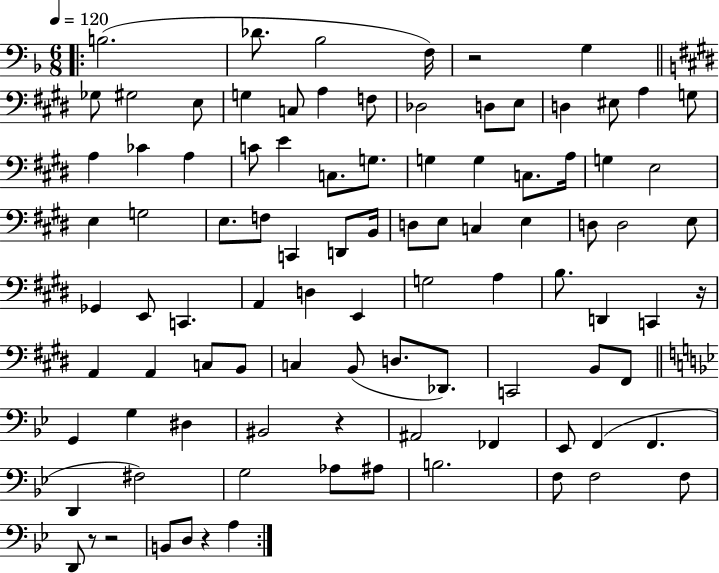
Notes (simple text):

B3/h. Db4/e. Bb3/h F3/s R/h G3/q Gb3/e G#3/h E3/e G3/q C3/e A3/q F3/e Db3/h D3/e E3/e D3/q E#3/e A3/q G3/e A3/q Cb4/q A3/q C4/e E4/q C3/e. G3/e. G3/q G3/q C3/e. A3/s G3/q E3/h E3/q G3/h E3/e. F3/e C2/q D2/e B2/s D3/e E3/e C3/q E3/q D3/e D3/h E3/e Gb2/q E2/e C2/q. A2/q D3/q E2/q G3/h A3/q B3/e. D2/q C2/q R/s A2/q A2/q C3/e B2/e C3/q B2/e D3/e. Db2/e. C2/h B2/e F#2/e G2/q G3/q D#3/q B#2/h R/q A#2/h Fb2/q Eb2/e F2/q F2/q. D2/q F#3/h G3/h Ab3/e A#3/e B3/h. F3/e F3/h F3/e D2/e R/e R/h B2/e D3/e R/q A3/q